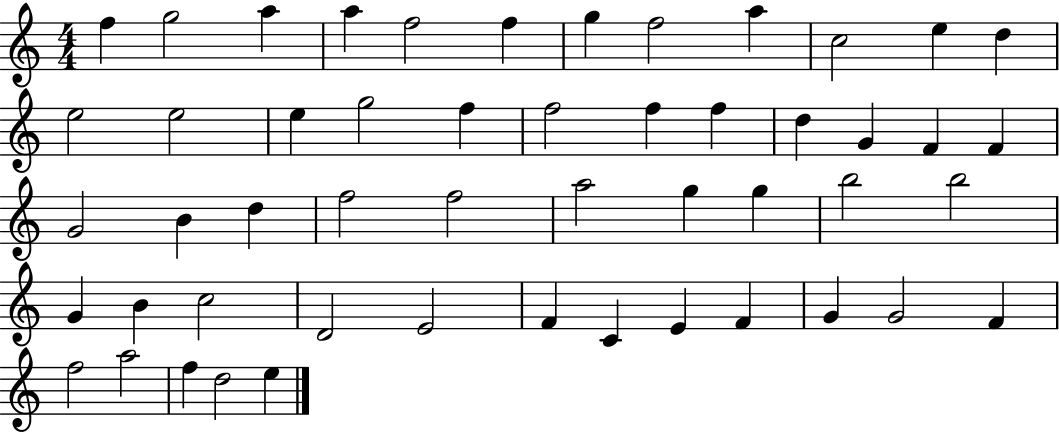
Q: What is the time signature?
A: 4/4